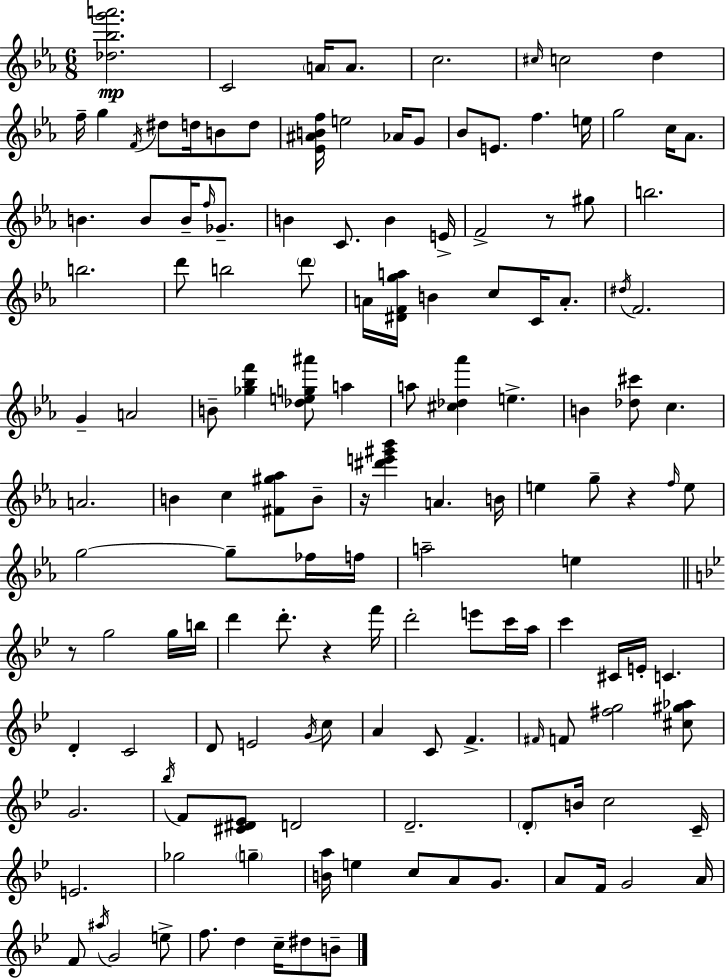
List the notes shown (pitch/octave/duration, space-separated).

[Db5,Bb5,G6,A6]/h. C4/h A4/s A4/e. C5/h. {C#5/s} C5/h D5/q F5/s G5/q {F4/s} D#5/e D5/s B4/e D5/e [Eb4,A#4,B4,F5]/s E5/h Ab4/s G4/e Bb4/e E4/e. F5/q. E5/s G5/h C5/s Ab4/e. B4/q. B4/e B4/s {F5/s} Gb4/e. B4/q C4/e. B4/q E4/s F4/h R/e G#5/e B5/h. B5/h. D6/e B5/h D6/e A4/s [D#4,F4,G5,A5]/s B4/q C5/e C4/s A4/e. {D#5/s} F4/h. G4/q A4/h B4/e [Gb5,Bb5,F6]/q [Db5,E5,G5,A#6]/e A5/q A5/e [C#5,Db5,Ab6]/q E5/q. B4/q [Db5,C#6]/e C5/q. A4/h. B4/q C5/q [F#4,G#5,Ab5]/e B4/e R/s [D#6,E6,G#6,Bb6]/q A4/q. B4/s E5/q G5/e R/q {F5/s} E5/e G5/h G5/e Fb5/s F5/s A5/h E5/q R/e G5/h G5/s B5/s D6/q D6/e. R/q F6/s D6/h E6/e C6/s A5/s C6/q C#4/s E4/s C4/q. D4/q C4/h D4/e E4/h {G4/s} C5/e A4/q C4/e F4/q. {F#4/s} F4/e [F#5,G5]/h [C#5,G#5,Ab5]/e G4/h. {Bb5/s} F4/e [C#4,D#4,Eb4]/e D4/h D4/h. D4/e B4/s C5/h C4/s E4/h. Gb5/h G5/q [B4,A5]/s E5/q C5/e A4/e G4/e. A4/e F4/s G4/h A4/s F4/e {A#5/s} G4/h E5/e F5/e. D5/q C5/s D#5/e B4/e